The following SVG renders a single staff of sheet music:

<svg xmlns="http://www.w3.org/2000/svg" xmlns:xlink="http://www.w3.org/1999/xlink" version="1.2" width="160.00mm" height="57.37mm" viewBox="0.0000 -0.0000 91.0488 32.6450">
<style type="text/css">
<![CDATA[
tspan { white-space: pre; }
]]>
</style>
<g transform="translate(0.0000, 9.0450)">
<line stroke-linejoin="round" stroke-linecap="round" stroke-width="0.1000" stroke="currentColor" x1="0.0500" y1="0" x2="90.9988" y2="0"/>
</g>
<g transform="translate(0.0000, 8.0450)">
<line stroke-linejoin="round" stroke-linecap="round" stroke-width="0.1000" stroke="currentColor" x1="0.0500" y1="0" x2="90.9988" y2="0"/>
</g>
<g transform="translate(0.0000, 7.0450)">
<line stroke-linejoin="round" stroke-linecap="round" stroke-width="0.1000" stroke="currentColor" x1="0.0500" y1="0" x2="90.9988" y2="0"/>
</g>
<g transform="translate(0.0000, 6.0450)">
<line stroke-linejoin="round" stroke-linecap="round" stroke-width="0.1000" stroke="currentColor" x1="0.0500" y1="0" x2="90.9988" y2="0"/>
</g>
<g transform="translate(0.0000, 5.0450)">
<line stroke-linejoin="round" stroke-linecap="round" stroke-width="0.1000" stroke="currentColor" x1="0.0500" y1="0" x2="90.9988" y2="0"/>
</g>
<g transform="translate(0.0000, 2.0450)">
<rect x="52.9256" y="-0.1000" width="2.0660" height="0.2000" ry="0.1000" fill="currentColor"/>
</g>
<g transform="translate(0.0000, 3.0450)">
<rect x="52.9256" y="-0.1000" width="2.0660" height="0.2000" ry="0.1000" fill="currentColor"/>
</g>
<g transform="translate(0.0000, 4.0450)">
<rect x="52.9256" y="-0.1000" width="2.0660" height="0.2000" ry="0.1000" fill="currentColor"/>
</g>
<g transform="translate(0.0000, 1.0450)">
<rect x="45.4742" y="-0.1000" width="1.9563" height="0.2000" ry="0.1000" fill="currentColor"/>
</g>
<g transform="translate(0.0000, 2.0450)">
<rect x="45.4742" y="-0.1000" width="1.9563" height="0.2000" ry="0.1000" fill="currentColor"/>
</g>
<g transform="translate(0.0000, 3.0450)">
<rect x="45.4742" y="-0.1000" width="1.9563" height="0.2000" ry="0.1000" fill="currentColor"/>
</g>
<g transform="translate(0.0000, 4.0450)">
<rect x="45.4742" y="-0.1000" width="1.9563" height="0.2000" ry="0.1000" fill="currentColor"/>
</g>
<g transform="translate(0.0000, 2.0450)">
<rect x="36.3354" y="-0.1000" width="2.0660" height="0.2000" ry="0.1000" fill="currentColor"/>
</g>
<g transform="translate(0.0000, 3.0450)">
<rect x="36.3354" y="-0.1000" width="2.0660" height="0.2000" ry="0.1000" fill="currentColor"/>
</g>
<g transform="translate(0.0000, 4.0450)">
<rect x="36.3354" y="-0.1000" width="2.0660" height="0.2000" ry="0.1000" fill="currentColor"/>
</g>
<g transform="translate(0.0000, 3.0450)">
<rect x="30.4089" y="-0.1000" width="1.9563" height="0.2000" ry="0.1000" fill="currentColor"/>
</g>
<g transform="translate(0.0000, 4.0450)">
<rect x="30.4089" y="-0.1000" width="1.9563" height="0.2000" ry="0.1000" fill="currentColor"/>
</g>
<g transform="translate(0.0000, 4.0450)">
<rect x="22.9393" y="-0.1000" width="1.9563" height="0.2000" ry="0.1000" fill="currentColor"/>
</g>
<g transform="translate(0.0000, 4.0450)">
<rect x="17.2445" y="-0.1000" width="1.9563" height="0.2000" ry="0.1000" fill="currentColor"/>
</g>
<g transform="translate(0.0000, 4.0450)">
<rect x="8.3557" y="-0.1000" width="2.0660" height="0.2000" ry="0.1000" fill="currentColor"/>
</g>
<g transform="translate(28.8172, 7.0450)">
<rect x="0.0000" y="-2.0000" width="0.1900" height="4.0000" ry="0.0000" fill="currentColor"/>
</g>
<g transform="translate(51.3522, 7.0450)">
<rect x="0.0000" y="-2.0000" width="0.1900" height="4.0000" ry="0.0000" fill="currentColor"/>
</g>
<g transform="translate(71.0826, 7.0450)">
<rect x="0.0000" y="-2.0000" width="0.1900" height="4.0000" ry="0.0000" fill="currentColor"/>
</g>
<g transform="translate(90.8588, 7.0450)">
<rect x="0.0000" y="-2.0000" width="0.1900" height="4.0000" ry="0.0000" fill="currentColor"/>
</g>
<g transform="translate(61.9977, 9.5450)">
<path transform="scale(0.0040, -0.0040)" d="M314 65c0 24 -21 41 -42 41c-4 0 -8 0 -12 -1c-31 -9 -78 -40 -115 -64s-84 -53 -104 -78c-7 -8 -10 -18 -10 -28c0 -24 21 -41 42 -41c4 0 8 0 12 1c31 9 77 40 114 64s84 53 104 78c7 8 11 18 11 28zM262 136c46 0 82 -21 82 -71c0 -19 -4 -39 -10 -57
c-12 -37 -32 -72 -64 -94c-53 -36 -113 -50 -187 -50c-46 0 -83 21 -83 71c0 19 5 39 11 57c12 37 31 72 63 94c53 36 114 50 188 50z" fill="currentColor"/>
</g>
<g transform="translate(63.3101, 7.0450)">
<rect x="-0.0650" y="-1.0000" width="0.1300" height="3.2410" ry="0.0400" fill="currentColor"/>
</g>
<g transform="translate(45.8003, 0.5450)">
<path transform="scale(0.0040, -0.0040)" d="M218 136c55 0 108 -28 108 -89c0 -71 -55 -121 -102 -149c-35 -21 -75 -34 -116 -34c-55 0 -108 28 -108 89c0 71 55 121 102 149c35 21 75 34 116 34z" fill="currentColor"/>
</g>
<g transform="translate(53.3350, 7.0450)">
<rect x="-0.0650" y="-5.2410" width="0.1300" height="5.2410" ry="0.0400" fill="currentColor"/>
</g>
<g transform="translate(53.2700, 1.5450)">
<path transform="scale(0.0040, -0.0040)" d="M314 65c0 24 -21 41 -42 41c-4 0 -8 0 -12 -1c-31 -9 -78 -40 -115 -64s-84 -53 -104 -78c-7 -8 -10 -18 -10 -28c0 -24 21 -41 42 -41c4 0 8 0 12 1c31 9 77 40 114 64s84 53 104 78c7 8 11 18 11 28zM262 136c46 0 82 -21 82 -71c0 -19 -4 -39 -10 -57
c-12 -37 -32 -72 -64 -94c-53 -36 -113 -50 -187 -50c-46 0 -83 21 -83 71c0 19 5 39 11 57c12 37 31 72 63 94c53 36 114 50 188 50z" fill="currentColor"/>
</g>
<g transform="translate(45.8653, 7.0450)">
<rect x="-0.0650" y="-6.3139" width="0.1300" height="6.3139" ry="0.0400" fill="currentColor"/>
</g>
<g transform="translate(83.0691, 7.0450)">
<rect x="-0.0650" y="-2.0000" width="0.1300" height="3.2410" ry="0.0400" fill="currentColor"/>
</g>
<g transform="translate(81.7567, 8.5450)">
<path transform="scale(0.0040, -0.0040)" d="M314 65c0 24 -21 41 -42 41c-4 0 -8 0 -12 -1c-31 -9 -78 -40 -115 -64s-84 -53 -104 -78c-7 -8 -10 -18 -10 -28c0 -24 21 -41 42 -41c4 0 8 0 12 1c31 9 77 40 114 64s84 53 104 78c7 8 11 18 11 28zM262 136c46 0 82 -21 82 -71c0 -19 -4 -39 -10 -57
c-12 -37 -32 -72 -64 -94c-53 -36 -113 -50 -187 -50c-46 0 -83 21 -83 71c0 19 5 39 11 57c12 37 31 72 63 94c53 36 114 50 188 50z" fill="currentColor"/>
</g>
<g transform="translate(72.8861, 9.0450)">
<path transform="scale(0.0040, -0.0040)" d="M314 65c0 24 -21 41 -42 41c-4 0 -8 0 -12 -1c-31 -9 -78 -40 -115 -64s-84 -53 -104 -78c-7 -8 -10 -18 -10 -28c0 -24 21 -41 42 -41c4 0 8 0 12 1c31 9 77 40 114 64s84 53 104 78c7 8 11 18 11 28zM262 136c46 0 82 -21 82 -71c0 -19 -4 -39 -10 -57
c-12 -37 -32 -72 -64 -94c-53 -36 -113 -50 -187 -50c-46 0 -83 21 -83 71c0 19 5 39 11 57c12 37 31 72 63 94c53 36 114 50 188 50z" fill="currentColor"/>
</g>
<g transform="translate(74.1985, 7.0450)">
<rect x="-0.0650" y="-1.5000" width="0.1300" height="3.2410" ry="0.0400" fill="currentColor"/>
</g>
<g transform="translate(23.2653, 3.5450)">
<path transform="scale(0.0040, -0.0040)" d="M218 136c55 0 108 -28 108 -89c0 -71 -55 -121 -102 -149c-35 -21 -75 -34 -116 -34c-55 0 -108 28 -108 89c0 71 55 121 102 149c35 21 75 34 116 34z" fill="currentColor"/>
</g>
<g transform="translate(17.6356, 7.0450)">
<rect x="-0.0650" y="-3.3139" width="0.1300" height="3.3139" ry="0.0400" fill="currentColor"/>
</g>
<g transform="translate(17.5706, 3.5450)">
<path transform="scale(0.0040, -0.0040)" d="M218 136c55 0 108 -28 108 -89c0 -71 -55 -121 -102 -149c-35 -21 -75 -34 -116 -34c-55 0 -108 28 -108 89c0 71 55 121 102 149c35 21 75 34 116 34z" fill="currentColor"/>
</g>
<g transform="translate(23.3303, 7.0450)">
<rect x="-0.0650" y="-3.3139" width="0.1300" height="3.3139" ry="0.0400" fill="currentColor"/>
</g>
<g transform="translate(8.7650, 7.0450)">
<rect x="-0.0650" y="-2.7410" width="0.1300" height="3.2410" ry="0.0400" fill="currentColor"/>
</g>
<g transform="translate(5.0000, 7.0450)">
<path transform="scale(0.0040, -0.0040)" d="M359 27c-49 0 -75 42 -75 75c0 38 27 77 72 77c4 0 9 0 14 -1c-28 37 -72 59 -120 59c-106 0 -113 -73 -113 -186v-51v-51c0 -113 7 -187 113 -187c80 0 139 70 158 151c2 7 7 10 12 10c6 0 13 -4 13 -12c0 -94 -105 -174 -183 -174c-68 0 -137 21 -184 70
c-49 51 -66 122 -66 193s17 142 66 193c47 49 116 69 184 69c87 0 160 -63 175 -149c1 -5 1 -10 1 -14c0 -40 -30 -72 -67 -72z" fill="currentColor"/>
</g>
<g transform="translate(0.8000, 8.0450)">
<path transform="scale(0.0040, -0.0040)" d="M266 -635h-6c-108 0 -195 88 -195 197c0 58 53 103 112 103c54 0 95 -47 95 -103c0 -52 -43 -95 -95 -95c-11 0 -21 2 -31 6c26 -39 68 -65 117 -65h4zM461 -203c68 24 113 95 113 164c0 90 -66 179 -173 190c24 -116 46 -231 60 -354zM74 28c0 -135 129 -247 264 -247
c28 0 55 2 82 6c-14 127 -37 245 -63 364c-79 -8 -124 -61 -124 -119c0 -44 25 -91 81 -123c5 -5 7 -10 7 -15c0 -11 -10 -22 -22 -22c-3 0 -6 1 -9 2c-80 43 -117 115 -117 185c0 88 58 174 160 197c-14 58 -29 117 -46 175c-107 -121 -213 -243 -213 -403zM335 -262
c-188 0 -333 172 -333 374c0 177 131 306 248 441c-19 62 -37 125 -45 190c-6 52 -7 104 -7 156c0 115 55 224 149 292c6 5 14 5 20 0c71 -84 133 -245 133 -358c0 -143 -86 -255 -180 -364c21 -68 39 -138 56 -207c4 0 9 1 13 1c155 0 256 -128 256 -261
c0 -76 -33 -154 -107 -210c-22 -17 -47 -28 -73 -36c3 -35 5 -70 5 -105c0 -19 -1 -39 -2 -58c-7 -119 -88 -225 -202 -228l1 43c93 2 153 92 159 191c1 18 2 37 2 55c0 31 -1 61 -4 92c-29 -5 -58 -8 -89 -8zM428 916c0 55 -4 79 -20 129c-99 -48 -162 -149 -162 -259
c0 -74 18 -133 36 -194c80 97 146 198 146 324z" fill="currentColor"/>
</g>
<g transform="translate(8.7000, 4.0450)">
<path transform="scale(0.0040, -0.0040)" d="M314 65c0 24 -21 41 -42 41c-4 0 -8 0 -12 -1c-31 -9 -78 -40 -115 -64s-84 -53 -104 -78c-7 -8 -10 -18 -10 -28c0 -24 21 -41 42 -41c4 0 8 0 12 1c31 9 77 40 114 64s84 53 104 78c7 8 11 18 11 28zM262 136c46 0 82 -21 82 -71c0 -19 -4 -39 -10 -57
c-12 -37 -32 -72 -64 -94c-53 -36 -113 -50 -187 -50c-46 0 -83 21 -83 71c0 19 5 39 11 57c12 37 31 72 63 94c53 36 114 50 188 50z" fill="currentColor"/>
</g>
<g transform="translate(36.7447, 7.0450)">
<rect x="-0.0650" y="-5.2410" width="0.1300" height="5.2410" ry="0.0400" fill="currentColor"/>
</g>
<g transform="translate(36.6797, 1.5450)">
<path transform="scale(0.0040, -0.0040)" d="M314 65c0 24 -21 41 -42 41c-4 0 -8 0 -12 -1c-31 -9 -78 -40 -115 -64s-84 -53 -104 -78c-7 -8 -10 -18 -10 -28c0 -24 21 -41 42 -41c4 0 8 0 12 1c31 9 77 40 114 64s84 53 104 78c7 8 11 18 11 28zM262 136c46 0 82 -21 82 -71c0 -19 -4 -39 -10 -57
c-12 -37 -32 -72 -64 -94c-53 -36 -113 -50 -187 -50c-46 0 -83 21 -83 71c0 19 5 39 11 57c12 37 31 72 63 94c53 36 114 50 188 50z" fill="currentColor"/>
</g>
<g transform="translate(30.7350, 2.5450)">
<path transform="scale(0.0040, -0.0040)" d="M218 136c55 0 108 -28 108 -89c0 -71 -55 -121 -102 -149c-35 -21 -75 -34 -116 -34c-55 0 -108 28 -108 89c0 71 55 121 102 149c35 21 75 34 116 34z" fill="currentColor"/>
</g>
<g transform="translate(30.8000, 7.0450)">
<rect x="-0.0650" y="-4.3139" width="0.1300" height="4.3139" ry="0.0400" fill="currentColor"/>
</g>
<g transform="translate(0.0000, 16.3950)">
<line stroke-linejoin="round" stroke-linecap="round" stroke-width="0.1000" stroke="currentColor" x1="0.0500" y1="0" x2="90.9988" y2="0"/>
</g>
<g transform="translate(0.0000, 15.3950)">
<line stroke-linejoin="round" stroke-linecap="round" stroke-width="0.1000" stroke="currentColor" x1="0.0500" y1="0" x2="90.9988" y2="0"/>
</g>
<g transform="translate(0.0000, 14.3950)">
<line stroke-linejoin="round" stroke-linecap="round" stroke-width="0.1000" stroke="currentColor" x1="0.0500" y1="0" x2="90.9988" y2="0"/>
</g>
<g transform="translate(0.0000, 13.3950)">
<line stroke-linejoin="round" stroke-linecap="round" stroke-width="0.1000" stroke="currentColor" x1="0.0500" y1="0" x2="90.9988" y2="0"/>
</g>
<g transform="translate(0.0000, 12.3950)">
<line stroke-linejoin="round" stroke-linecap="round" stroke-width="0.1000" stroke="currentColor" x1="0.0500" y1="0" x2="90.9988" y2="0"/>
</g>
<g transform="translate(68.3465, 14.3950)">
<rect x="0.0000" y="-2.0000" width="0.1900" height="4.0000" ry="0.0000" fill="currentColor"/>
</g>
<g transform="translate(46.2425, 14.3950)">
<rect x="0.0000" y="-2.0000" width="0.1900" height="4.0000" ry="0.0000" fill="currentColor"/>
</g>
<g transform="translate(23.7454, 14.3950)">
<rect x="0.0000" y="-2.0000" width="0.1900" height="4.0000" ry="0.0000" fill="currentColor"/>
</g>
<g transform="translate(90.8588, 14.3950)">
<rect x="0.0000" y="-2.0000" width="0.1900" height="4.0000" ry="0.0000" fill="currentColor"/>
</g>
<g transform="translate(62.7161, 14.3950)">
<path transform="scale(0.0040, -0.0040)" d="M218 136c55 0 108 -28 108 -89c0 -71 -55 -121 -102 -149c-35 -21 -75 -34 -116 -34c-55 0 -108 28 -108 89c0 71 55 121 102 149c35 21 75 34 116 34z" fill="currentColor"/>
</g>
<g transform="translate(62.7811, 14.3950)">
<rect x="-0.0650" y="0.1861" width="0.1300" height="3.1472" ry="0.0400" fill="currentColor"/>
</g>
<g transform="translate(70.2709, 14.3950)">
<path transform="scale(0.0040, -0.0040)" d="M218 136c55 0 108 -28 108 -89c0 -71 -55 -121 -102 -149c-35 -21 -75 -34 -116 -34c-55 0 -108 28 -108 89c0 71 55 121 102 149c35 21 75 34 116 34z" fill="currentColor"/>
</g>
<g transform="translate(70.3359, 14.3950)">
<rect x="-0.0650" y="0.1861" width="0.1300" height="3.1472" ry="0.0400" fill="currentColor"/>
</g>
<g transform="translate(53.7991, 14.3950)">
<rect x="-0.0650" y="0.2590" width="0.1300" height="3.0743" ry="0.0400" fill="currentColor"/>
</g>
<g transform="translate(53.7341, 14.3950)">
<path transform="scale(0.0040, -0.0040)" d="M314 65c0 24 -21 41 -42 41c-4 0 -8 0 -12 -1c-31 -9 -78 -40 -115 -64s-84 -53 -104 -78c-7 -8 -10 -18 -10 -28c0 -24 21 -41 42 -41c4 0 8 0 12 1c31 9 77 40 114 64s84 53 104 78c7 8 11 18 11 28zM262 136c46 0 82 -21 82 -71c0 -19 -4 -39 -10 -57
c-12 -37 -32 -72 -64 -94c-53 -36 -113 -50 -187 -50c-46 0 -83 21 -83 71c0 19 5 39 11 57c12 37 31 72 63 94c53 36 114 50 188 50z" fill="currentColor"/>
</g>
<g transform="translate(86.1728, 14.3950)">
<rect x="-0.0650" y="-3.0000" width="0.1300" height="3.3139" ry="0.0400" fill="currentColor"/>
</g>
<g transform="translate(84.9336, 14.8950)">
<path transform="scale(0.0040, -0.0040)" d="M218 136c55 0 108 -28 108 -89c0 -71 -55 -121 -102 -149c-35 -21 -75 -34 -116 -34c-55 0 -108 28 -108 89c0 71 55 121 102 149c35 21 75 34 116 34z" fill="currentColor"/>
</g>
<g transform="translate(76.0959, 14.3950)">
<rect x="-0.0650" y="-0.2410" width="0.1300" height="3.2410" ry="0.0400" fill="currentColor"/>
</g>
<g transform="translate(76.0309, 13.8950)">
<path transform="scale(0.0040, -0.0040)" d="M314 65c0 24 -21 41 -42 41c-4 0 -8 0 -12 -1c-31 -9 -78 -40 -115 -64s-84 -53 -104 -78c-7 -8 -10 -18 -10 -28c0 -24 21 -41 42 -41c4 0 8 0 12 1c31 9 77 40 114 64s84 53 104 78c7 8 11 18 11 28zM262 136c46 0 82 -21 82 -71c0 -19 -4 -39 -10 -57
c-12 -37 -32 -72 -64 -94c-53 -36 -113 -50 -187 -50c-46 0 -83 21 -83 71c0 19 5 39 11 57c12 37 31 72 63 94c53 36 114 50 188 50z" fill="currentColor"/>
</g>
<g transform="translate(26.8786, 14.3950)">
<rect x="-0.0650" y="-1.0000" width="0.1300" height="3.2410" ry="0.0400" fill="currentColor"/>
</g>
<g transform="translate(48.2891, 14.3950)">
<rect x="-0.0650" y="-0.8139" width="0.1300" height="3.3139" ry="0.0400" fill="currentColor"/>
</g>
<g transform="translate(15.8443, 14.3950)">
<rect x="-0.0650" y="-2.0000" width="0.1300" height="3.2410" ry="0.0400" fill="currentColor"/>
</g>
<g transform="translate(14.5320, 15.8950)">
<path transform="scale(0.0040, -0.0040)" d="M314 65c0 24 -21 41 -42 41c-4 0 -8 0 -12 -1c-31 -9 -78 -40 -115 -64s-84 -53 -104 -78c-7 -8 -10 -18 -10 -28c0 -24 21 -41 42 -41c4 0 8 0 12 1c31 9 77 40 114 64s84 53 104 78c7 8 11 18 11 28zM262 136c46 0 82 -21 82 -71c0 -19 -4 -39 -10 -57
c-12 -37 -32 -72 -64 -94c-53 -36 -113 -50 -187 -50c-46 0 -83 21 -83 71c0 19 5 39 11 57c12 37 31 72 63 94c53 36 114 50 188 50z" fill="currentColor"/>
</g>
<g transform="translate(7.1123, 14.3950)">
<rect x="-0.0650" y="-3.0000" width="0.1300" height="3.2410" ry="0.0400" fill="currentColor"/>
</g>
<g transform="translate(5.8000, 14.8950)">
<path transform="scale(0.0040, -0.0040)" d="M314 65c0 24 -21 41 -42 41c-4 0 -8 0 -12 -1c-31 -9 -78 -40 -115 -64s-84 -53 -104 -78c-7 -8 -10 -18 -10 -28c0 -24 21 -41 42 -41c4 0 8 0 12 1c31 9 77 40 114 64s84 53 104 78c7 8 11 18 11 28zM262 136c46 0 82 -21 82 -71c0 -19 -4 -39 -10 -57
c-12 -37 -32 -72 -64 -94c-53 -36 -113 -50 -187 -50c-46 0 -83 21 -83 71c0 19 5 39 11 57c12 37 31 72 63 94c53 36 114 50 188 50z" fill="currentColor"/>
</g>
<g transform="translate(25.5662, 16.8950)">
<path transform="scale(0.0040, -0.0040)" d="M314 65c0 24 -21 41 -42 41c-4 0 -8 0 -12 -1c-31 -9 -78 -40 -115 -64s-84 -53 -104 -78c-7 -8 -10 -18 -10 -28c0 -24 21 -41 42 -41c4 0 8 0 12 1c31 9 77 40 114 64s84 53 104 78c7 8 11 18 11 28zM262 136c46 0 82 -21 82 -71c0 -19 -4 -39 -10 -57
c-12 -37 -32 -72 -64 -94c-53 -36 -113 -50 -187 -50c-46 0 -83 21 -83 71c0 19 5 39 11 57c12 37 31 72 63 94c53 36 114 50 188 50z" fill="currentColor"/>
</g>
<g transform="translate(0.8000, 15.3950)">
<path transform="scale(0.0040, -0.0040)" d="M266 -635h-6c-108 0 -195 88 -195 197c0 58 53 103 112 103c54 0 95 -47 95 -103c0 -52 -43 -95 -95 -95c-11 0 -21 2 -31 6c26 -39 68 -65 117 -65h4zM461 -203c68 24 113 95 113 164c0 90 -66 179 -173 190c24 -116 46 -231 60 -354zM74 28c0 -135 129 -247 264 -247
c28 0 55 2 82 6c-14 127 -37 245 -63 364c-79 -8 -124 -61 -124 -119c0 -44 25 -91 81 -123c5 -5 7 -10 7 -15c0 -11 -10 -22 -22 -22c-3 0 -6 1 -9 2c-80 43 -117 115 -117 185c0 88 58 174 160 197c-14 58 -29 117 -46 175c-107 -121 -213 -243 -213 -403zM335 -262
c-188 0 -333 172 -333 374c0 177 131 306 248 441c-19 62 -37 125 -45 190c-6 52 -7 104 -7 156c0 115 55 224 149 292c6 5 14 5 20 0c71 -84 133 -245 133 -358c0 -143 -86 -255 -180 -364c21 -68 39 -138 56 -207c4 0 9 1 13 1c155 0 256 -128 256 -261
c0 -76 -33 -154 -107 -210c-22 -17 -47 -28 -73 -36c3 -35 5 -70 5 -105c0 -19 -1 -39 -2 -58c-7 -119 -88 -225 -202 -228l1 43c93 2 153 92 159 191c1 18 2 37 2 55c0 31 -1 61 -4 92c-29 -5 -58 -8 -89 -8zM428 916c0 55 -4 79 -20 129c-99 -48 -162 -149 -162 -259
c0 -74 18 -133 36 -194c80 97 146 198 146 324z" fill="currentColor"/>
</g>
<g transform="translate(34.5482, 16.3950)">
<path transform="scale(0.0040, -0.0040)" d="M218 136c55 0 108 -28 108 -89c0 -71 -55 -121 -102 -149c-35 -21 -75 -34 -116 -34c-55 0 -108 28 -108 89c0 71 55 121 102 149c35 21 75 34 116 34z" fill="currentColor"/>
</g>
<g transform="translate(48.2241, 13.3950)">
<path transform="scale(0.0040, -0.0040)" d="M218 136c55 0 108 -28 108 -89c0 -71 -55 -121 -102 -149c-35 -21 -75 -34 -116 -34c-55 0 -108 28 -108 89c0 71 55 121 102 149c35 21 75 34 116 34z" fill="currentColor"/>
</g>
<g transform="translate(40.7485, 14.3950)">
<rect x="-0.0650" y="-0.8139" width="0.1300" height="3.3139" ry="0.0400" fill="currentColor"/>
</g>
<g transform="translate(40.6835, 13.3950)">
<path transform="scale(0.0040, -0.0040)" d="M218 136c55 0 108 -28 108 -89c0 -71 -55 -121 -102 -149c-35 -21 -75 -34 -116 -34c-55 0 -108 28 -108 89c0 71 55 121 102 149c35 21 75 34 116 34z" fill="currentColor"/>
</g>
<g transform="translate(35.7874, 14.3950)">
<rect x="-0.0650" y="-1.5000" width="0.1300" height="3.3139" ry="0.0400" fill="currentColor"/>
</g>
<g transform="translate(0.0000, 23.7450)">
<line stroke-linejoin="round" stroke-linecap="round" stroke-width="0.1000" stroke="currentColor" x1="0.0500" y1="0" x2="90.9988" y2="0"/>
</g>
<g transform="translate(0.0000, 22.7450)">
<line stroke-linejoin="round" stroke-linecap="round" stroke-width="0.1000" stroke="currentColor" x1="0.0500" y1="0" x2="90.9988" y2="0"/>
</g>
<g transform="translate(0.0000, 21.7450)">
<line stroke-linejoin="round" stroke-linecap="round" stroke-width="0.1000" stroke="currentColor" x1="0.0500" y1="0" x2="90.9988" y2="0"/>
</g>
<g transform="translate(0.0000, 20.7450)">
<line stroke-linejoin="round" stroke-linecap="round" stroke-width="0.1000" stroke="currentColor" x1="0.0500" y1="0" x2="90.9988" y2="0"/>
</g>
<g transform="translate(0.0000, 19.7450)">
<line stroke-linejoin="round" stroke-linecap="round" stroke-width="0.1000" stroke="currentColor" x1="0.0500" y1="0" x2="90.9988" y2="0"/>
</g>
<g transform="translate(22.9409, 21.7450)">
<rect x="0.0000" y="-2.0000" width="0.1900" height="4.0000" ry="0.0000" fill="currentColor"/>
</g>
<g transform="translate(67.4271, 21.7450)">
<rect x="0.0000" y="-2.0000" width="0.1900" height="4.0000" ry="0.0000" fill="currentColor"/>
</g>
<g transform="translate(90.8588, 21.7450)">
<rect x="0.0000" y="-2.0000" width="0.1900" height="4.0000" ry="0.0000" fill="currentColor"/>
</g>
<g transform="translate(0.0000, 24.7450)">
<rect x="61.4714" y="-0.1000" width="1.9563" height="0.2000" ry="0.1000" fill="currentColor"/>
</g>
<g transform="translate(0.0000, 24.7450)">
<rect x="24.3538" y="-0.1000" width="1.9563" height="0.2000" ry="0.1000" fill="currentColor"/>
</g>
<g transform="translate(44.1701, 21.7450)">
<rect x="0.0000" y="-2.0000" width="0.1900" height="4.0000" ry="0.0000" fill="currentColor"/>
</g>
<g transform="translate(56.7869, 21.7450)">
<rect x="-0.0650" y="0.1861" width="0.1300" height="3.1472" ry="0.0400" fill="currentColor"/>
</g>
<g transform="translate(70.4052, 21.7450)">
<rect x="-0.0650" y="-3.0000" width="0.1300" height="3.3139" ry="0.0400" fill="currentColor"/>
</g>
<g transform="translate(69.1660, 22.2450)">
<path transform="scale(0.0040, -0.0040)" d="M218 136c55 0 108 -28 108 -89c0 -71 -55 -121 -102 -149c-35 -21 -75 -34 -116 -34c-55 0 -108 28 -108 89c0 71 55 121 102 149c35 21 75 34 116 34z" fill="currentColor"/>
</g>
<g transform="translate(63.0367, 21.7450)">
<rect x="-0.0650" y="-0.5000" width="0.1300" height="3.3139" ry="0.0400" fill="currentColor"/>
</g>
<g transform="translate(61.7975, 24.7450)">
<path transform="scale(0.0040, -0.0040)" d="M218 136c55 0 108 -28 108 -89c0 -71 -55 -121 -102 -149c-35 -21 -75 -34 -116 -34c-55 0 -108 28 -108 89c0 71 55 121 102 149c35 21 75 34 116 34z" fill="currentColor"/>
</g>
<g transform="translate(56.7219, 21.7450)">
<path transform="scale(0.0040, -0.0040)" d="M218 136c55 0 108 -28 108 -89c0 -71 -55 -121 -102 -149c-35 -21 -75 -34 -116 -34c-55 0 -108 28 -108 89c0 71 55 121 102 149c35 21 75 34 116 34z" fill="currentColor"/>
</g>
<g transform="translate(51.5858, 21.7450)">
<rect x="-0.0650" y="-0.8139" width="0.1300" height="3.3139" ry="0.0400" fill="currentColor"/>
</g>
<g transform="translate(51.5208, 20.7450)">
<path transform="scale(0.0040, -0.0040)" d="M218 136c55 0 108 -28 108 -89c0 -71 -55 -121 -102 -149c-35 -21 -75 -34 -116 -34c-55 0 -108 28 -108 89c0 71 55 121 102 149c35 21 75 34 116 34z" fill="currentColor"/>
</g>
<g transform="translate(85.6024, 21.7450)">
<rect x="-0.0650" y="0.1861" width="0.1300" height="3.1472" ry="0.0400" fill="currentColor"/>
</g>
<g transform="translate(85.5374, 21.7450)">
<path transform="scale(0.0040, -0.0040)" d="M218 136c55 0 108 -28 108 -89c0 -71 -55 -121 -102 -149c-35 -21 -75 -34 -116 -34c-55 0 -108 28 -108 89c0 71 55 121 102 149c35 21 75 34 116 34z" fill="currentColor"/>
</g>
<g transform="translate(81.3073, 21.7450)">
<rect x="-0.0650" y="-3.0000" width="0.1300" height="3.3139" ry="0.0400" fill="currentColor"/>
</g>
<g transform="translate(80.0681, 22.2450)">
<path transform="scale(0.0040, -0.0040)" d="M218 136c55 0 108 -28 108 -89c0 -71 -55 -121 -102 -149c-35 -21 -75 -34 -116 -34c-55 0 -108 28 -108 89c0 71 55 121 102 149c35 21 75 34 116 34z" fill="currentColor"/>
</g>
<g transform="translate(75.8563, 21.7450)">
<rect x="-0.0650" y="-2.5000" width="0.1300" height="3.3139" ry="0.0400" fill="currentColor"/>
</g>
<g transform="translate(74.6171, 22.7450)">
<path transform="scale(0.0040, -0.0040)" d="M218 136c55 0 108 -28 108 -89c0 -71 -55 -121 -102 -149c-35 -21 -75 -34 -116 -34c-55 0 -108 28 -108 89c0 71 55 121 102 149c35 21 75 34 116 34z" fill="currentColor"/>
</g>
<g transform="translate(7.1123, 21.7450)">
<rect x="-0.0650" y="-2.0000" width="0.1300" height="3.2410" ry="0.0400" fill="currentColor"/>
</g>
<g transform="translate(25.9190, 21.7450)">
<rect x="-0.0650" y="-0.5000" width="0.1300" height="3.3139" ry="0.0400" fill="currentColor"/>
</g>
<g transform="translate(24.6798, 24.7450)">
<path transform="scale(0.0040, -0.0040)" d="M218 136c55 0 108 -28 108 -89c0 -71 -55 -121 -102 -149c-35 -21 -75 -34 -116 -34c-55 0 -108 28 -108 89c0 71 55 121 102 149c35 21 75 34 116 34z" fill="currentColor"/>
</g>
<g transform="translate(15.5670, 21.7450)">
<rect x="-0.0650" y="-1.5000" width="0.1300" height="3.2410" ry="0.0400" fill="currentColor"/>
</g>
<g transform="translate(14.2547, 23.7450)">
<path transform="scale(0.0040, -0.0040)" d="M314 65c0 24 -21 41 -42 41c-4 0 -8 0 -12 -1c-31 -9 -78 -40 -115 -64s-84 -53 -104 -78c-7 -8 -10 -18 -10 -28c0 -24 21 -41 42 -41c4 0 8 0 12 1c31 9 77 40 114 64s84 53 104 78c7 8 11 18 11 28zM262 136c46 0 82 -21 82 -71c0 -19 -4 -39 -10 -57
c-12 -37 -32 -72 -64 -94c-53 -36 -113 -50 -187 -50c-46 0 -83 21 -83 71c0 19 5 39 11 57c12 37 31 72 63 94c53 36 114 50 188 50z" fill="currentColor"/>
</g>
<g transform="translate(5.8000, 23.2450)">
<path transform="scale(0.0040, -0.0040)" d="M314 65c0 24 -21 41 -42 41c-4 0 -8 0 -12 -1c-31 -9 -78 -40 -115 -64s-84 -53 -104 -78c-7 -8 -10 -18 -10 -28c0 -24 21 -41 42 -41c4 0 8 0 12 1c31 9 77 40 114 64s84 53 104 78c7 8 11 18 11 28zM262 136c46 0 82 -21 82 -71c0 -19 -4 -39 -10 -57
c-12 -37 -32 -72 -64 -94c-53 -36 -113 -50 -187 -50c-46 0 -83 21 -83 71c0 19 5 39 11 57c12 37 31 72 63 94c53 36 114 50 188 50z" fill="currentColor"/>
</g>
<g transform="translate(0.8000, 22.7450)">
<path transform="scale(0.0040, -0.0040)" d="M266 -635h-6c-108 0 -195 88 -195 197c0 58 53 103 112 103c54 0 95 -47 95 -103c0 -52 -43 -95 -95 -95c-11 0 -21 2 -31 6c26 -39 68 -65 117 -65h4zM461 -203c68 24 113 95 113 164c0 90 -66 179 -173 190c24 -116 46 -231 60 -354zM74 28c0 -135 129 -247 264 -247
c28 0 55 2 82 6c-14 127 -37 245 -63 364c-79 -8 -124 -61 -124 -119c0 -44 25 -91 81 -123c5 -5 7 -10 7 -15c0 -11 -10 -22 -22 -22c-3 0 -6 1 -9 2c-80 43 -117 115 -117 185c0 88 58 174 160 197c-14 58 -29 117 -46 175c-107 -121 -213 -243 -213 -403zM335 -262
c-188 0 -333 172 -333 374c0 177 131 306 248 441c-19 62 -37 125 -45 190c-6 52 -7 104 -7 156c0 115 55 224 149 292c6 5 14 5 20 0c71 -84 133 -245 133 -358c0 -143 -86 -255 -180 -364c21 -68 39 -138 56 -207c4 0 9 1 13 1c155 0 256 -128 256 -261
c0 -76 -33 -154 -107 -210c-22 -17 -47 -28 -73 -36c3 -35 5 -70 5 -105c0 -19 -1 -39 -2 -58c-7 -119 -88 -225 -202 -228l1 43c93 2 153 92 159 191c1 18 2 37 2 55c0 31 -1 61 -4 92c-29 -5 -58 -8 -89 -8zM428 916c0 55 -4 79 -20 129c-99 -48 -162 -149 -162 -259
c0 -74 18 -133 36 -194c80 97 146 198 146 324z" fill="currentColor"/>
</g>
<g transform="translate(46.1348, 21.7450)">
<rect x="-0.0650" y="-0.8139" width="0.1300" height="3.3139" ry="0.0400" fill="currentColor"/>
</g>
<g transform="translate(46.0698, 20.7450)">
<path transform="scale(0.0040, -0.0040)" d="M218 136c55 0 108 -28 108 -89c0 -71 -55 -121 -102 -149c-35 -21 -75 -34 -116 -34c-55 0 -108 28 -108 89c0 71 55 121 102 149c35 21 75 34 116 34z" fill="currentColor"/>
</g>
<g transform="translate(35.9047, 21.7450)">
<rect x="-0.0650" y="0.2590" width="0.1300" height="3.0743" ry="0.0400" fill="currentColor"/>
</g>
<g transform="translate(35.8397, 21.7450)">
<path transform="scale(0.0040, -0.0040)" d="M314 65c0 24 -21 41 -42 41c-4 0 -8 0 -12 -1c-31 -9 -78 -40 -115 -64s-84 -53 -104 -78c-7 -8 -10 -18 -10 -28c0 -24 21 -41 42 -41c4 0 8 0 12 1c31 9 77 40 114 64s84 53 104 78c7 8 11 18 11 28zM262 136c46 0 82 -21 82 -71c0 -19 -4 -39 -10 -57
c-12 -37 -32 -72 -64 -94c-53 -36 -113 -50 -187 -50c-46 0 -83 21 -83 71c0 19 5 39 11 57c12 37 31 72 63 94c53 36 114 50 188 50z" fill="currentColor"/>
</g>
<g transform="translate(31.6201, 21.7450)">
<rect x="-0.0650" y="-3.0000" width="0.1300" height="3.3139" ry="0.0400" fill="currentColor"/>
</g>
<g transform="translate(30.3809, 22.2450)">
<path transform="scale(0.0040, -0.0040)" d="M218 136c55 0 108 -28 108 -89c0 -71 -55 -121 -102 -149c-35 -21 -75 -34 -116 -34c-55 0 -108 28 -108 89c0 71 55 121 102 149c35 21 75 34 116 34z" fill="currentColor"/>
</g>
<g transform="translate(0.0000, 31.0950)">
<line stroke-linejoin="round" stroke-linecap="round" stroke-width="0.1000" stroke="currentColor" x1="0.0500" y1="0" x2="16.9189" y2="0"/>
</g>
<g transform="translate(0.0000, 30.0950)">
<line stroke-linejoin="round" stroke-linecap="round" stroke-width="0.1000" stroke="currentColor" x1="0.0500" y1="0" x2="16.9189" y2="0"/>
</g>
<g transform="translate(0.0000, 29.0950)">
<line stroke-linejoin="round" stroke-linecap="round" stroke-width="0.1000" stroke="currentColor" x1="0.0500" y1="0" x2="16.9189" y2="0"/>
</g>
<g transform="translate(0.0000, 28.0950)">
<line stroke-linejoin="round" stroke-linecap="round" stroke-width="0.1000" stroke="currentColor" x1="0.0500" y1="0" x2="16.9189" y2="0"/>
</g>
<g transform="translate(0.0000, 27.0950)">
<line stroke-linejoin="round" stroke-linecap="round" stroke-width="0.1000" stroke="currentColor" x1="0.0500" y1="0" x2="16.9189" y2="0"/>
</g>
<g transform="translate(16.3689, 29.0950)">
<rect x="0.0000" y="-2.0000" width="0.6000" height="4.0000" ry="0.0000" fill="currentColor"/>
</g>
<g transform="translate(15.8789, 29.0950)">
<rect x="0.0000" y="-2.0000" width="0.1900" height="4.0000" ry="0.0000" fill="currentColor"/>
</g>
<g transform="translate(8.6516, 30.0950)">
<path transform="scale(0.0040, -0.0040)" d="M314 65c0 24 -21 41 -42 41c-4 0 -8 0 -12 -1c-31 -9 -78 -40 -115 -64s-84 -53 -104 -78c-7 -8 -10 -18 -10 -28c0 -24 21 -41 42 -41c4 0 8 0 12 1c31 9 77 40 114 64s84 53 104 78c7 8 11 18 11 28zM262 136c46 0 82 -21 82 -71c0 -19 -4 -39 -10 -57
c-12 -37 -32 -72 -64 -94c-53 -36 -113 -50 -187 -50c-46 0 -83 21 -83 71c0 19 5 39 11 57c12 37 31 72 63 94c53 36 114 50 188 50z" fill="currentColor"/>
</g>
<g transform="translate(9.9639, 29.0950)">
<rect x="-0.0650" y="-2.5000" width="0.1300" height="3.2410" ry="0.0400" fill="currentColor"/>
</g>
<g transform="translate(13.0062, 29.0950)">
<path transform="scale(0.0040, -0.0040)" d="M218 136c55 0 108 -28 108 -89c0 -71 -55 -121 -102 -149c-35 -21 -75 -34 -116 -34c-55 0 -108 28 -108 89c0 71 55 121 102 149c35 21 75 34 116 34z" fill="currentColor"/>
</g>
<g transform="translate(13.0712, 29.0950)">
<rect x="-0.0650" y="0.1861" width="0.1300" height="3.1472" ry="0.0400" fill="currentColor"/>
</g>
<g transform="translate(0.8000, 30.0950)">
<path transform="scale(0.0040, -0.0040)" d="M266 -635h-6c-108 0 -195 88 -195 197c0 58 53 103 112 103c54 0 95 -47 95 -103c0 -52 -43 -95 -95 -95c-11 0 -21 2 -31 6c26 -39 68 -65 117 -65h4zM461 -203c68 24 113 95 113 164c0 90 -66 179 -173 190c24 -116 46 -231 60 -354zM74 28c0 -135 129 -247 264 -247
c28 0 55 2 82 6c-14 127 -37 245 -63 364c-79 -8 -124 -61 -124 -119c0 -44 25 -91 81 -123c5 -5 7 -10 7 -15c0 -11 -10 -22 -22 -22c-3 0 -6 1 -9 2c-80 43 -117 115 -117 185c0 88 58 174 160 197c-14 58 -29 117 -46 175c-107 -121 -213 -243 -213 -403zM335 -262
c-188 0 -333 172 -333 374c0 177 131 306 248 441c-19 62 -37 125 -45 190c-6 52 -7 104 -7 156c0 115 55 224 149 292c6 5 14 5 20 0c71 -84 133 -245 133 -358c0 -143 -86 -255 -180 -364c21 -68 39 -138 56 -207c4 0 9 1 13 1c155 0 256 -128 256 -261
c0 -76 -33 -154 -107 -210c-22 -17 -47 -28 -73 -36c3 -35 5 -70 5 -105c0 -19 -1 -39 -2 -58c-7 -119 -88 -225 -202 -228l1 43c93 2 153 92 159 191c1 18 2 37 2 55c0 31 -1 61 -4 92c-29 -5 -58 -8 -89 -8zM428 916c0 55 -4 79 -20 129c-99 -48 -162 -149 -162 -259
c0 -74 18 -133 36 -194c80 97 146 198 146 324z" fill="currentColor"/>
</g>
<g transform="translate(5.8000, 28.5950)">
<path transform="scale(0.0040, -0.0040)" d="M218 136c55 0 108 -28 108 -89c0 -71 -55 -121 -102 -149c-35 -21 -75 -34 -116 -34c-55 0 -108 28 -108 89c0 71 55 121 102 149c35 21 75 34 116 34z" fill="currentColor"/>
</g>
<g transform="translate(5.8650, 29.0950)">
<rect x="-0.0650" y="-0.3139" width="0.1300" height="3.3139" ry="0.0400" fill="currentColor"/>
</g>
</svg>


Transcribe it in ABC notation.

X:1
T:
M:C
L:1/8
K:C
a4 b2 b2 | d'2 f'4 a'2 | f'4 D4 | E4 F4 |
A4 F4 | D4 E2 d2 | d2 B4 B2 | B2 c4 A2 |
F4 E4 | C2 A2 B4 | d2 d2 B2 C2 | A2 G2 A2 B2 |
c2 G4 B2 |]